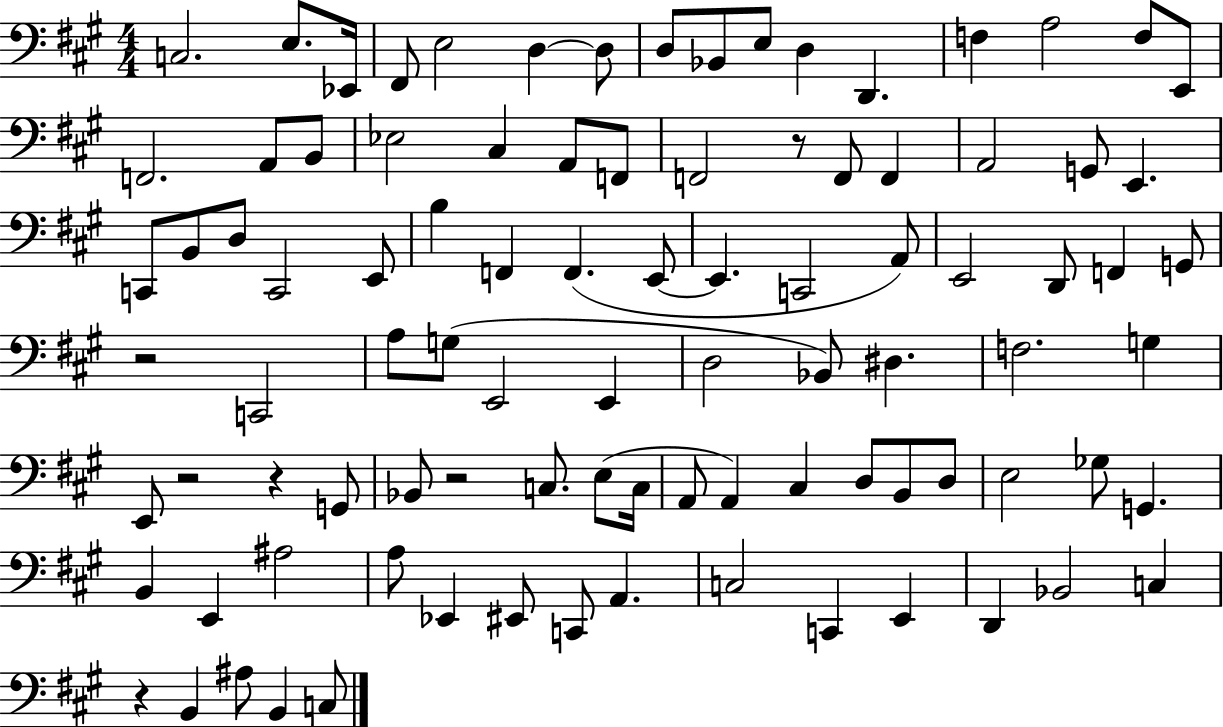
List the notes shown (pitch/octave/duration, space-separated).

C3/h. E3/e. Eb2/s F#2/e E3/h D3/q D3/e D3/e Bb2/e E3/e D3/q D2/q. F3/q A3/h F3/e E2/e F2/h. A2/e B2/e Eb3/h C#3/q A2/e F2/e F2/h R/e F2/e F2/q A2/h G2/e E2/q. C2/e B2/e D3/e C2/h E2/e B3/q F2/q F2/q. E2/e E2/q. C2/h A2/e E2/h D2/e F2/q G2/e R/h C2/h A3/e G3/e E2/h E2/q D3/h Bb2/e D#3/q. F3/h. G3/q E2/e R/h R/q G2/e Bb2/e R/h C3/e. E3/e C3/s A2/e A2/q C#3/q D3/e B2/e D3/e E3/h Gb3/e G2/q. B2/q E2/q A#3/h A3/e Eb2/q E#2/e C2/e A2/q. C3/h C2/q E2/q D2/q Bb2/h C3/q R/q B2/q A#3/e B2/q C3/e